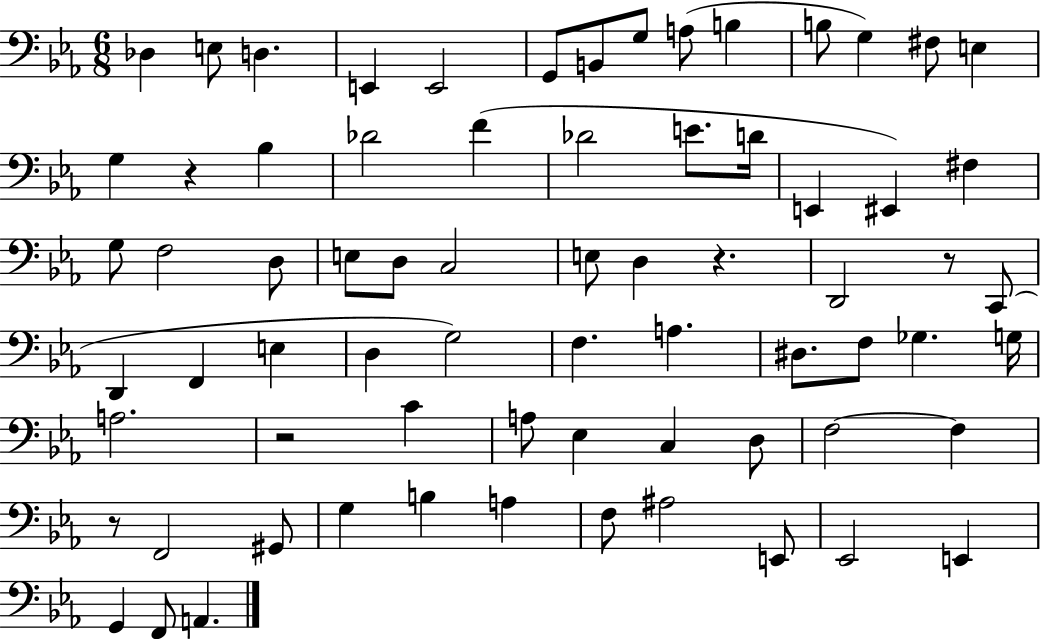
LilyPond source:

{
  \clef bass
  \numericTimeSignature
  \time 6/8
  \key ees \major
  des4 e8 d4. | e,4 e,2 | g,8 b,8 g8 a8( b4 | b8 g4) fis8 e4 | \break g4 r4 bes4 | des'2 f'4( | des'2 e'8. d'16 | e,4 eis,4) fis4 | \break g8 f2 d8 | e8 d8 c2 | e8 d4 r4. | d,2 r8 c,8( | \break d,4 f,4 e4 | d4 g2) | f4. a4. | dis8. f8 ges4. g16 | \break a2. | r2 c'4 | a8 ees4 c4 d8 | f2~ f4 | \break r8 f,2 gis,8 | g4 b4 a4 | f8 ais2 e,8 | ees,2 e,4 | \break g,4 f,8 a,4. | \bar "|."
}